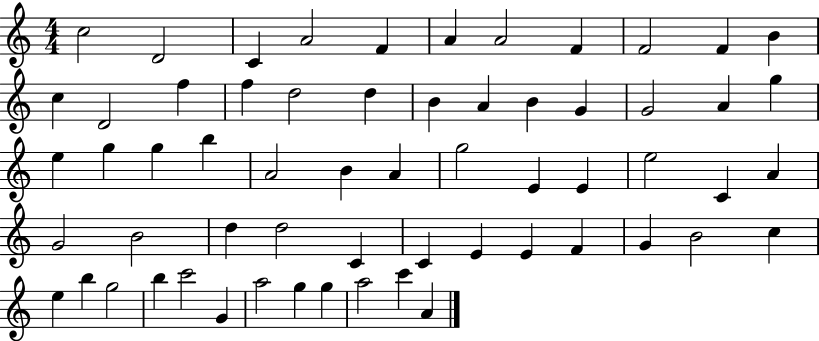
X:1
T:
M:4/4
L:1/8
K:C
c4 D4 | C2 A4 F2 | A2 A4 F2 | F4 F2 B2 |
c2 D4 f2 | f2 d4 d2 | B2 A2 B2 G2 | G4 A2 g2 |
e2 g2 g2 b2 | A4 B2 A2 | g4 E2 E2 | e4 C2 A2 |
G4 B4 | d2 d4 C2 | C2 E2 E2 F2 | G2 B4 c2 |
e2 b2 g4 | b2 c'4 G2 | a4 g2 g2 | a4 c'2 A2 |]